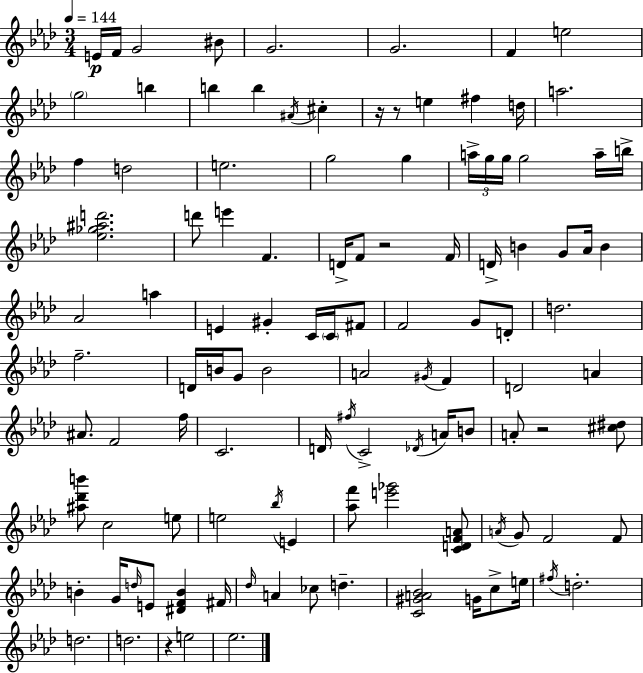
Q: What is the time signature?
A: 3/4